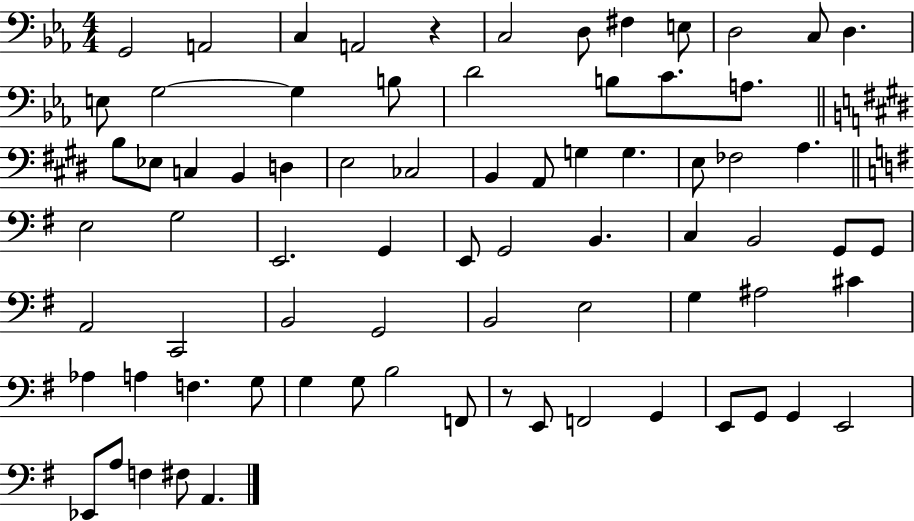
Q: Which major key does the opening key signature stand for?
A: Eb major